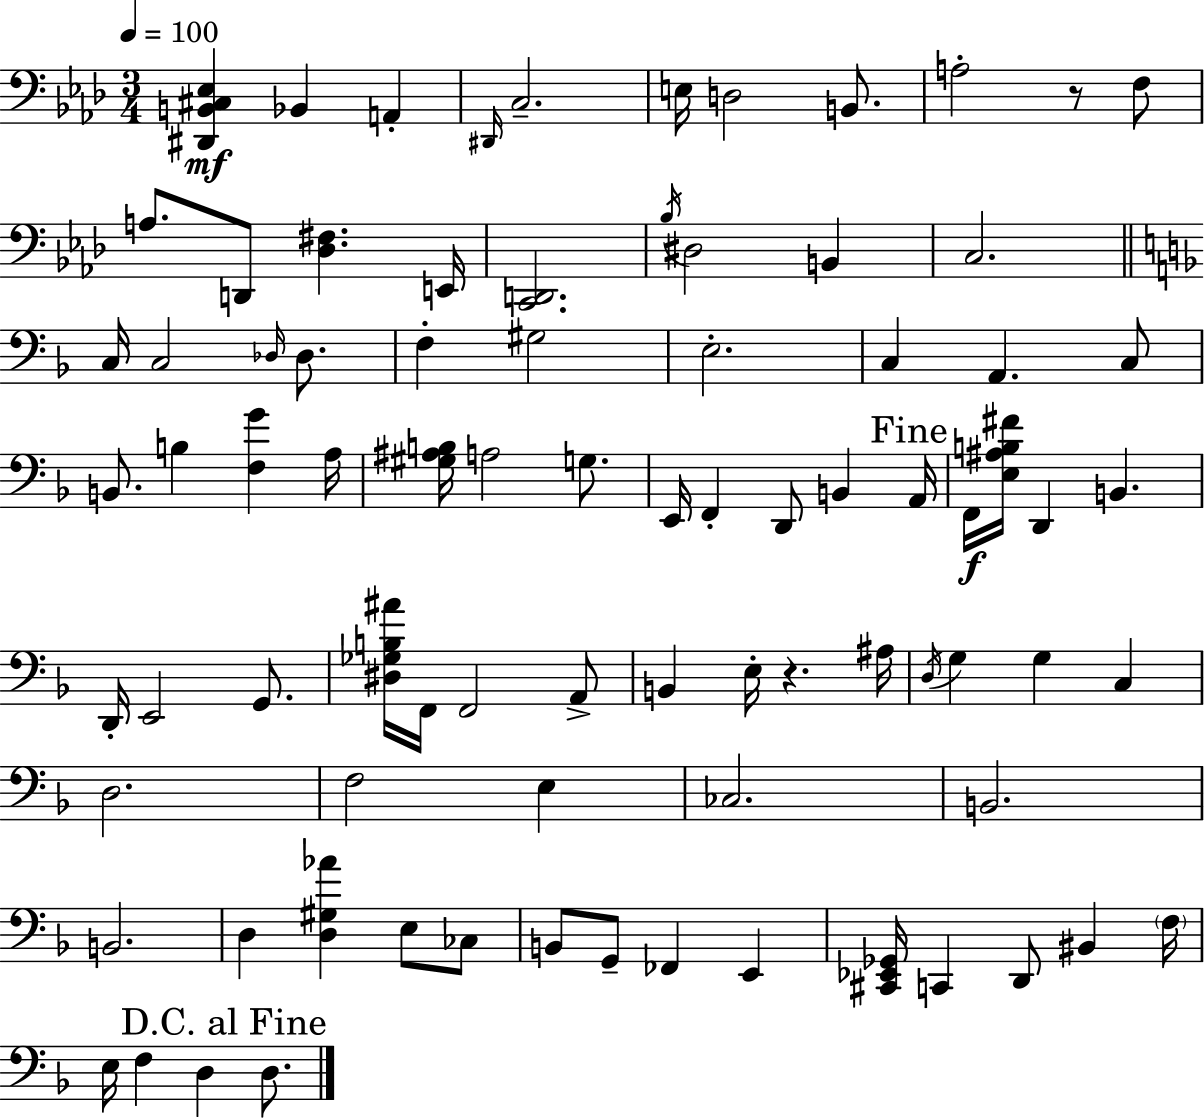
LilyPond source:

{
  \clef bass
  \numericTimeSignature
  \time 3/4
  \key f \minor
  \tempo 4 = 100
  <dis, b, cis ees>4\mf bes,4 a,4-. | \grace { dis,16 } c2.-- | e16 d2 b,8. | a2-. r8 f8 | \break a8. d,8 <des fis>4. e,16 | <c, d,>2. | \acciaccatura { bes16 } dis2 b,4 | c2. | \break \bar "||" \break \key d \minor c16 c2 \grace { des16 } des8. | f4-. gis2 | e2.-. | c4 a,4. c8 | \break b,8. b4 <f g'>4 a16 | <gis ais b>16 a2 g8. | e,16 f,4-. d,8 b,4 a,16 | \once \override Score.RehearsalMark.break-visibility = #begin-of-line-invisible \once \override Score.RehearsalMark.self-alignment-X = #RIGHT \mark "Fine" f,16\f <e ais b fis'>16 d,4 b,4. | \break d,16-. e,2 g,8. | <dis ges b ais'>16 f,16 f,2 a,8-> | b,4 e16-. r4. ais16 | \acciaccatura { d16 } g4 g4 c4 | \break d2. | f2 e4 | ces2. | b,2. | \break b,2. | d4 <d gis aes'>4 e8 ces8 | b,8 g,8-- fes,4 e,4 | <cis, ees, ges,>16 c,4 d,8 bis,4 \parenthesize f16 | \break e16 f4 d4 d8. | \once \override Score.RehearsalMark.break-visibility = #begin-of-line-invisible \once \override Score.RehearsalMark.self-alignment-X = #RIGHT \mark "D.C. al Fine" \bar "|."
}